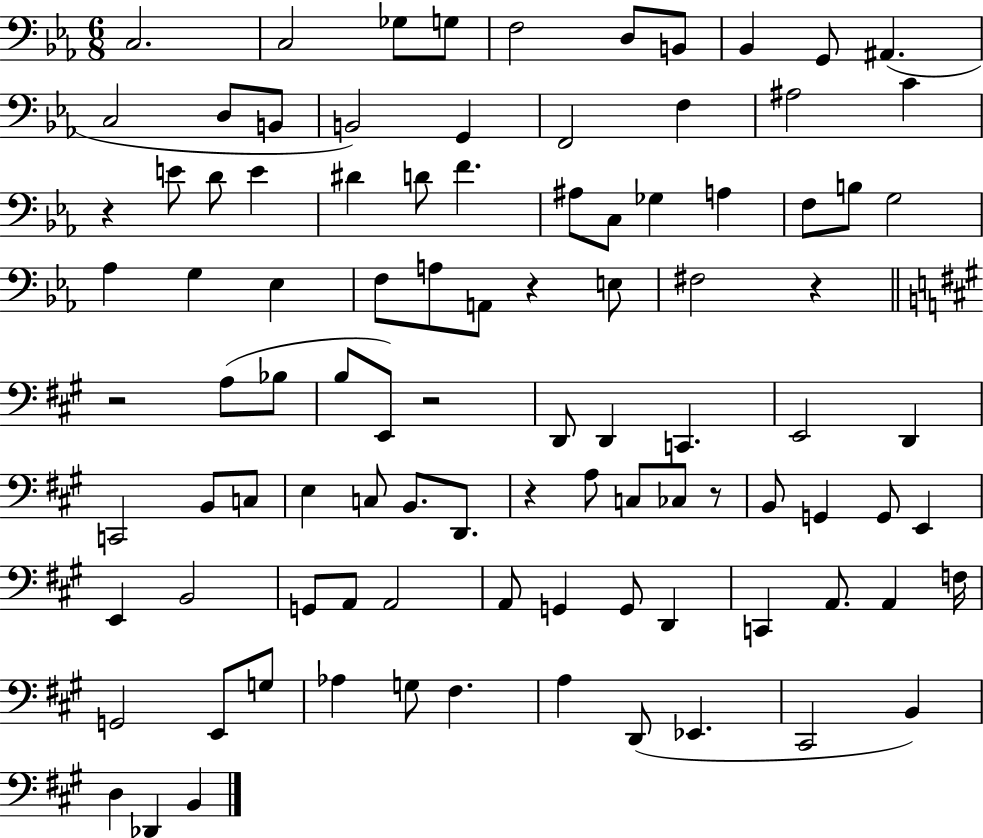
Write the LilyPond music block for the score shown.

{
  \clef bass
  \numericTimeSignature
  \time 6/8
  \key ees \major
  c2. | c2 ges8 g8 | f2 d8 b,8 | bes,4 g,8 ais,4.( | \break c2 d8 b,8 | b,2) g,4 | f,2 f4 | ais2 c'4 | \break r4 e'8 d'8 e'4 | dis'4 d'8 f'4. | ais8 c8 ges4 a4 | f8 b8 g2 | \break aes4 g4 ees4 | f8 a8 a,8 r4 e8 | fis2 r4 | \bar "||" \break \key a \major r2 a8( bes8 | b8 e,8) r2 | d,8 d,4 c,4. | e,2 d,4 | \break c,2 b,8 c8 | e4 c8 b,8. d,8. | r4 a8 c8 ces8 r8 | b,8 g,4 g,8 e,4 | \break e,4 b,2 | g,8 a,8 a,2 | a,8 g,4 g,8 d,4 | c,4 a,8. a,4 f16 | \break g,2 e,8 g8 | aes4 g8 fis4. | a4 d,8( ees,4. | cis,2 b,4) | \break d4 des,4 b,4 | \bar "|."
}